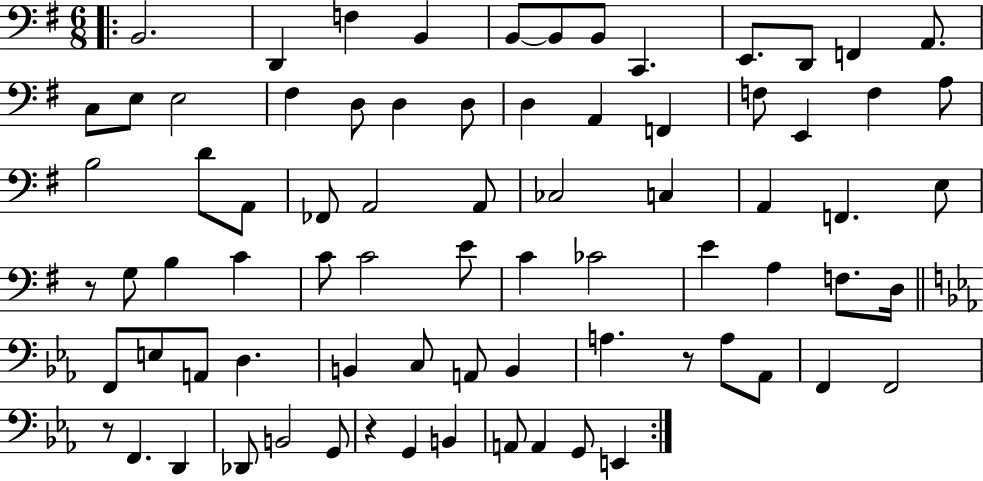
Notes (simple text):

B2/h. D2/q F3/q B2/q B2/e B2/e B2/e C2/q. E2/e. D2/e F2/q A2/e. C3/e E3/e E3/h F#3/q D3/e D3/q D3/e D3/q A2/q F2/q F3/e E2/q F3/q A3/e B3/h D4/e A2/e Fb2/e A2/h A2/e Cb3/h C3/q A2/q F2/q. E3/e R/e G3/e B3/q C4/q C4/e C4/h E4/e C4/q Cb4/h E4/q A3/q F3/e. D3/s F2/e E3/e A2/e D3/q. B2/q C3/e A2/e B2/q A3/q. R/e A3/e Ab2/e F2/q F2/h R/e F2/q. D2/q Db2/e B2/h G2/e R/q G2/q B2/q A2/e A2/q G2/e E2/q